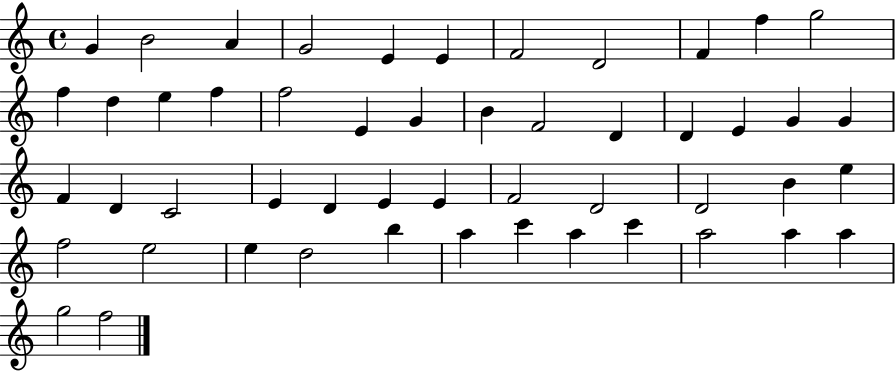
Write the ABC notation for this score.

X:1
T:
M:C
L:1/8
K:C
G2 B4 A2 | G4 E2 E2 | F4 D4 | F2 f2 g4 |
f2 d2 e2 f2 | f4 E2 G2 | B2 F4 D2 | D2 E2 G2 G2 |
F2 D2 C4 | E2 D2 E2 E2 | F4 D4 | D4 B2 e2 |
f4 e4 | e2 d4 b2 | a2 c'2 a2 c'2 | a4 a2 a2 |
g4 f4 |]